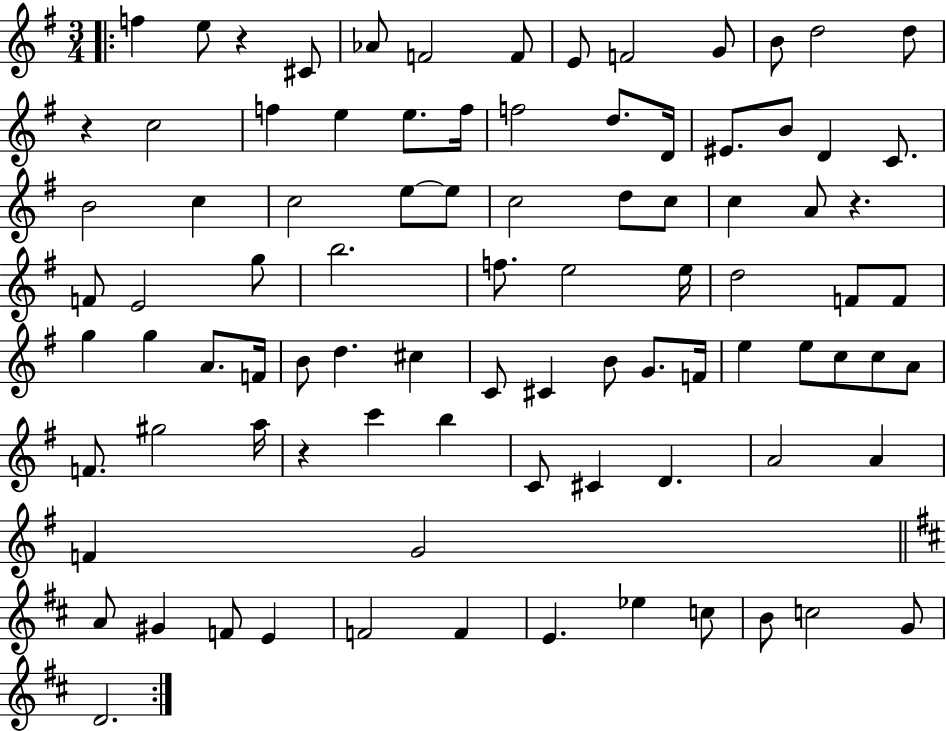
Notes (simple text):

F5/q E5/e R/q C#4/e Ab4/e F4/h F4/e E4/e F4/h G4/e B4/e D5/h D5/e R/q C5/h F5/q E5/q E5/e. F5/s F5/h D5/e. D4/s E#4/e. B4/e D4/q C4/e. B4/h C5/q C5/h E5/e E5/e C5/h D5/e C5/e C5/q A4/e R/q. F4/e E4/h G5/e B5/h. F5/e. E5/h E5/s D5/h F4/e F4/e G5/q G5/q A4/e. F4/s B4/e D5/q. C#5/q C4/e C#4/q B4/e G4/e. F4/s E5/q E5/e C5/e C5/e A4/e F4/e. G#5/h A5/s R/q C6/q B5/q C4/e C#4/q D4/q. A4/h A4/q F4/q G4/h A4/e G#4/q F4/e E4/q F4/h F4/q E4/q. Eb5/q C5/e B4/e C5/h G4/e D4/h.